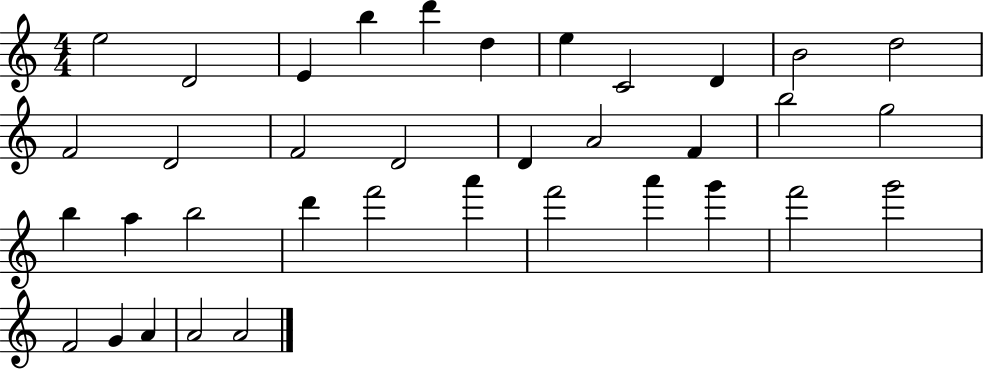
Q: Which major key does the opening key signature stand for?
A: C major